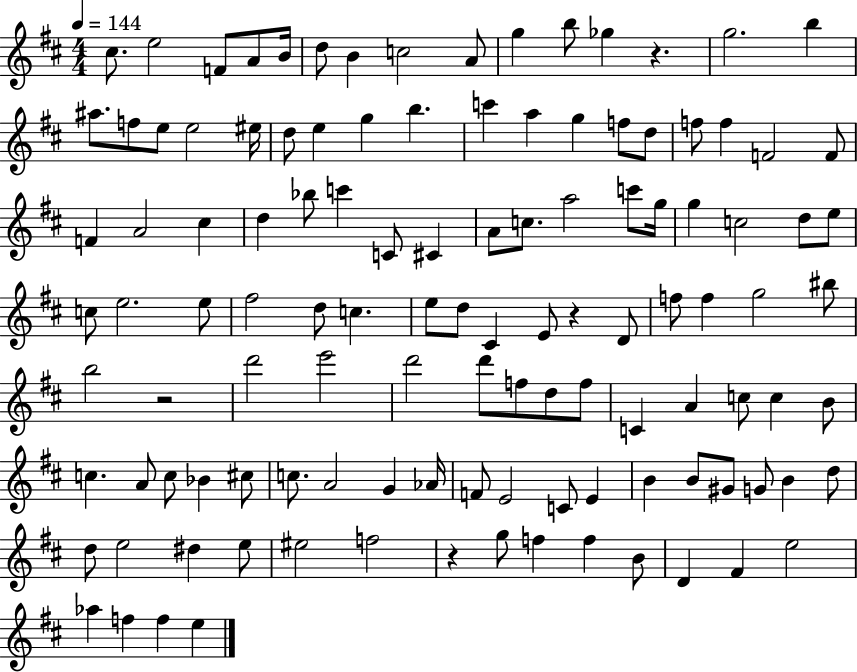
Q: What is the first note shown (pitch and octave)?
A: C#5